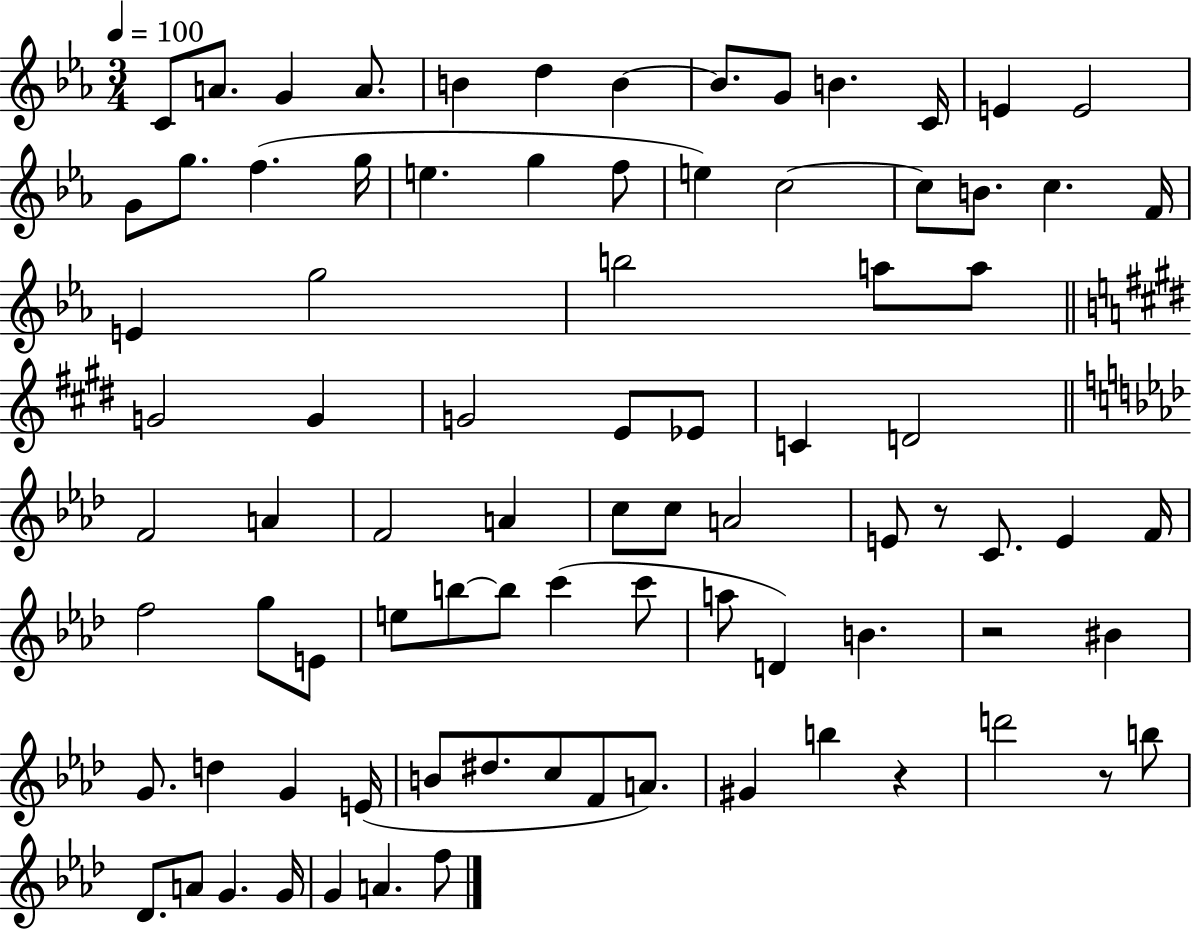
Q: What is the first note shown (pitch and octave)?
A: C4